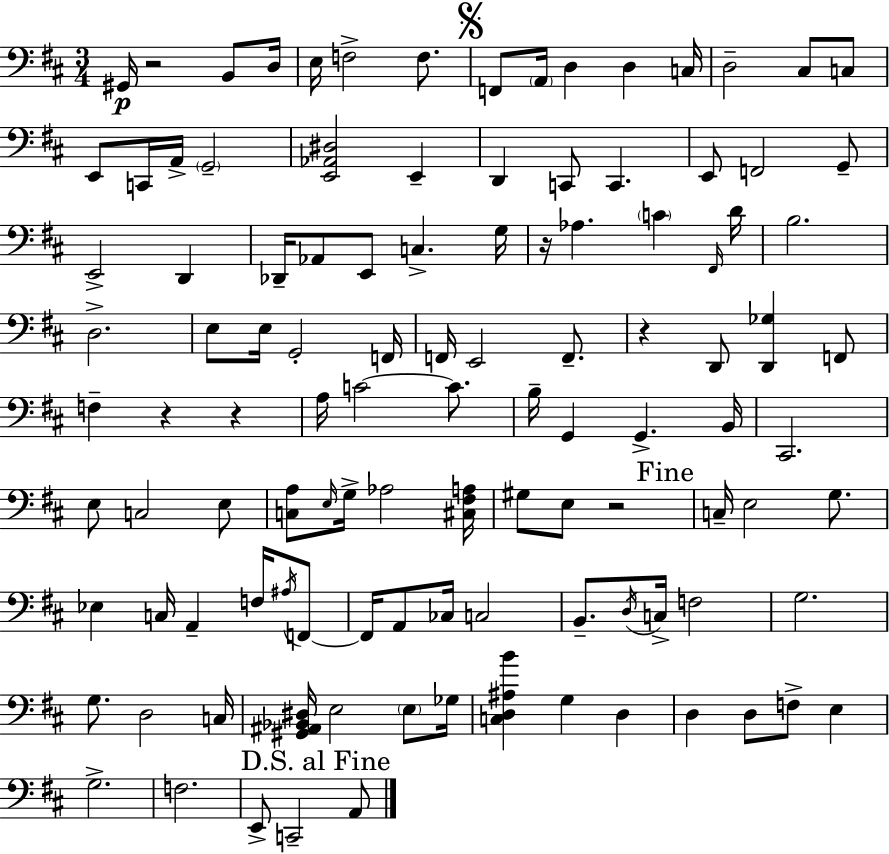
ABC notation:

X:1
T:
M:3/4
L:1/8
K:D clef=bass
!p!^G,,/2 z4 B,, D,/2 | E,/2 !accent!=F,4 =F,3/2 !segno!| =F,, A,,/2 D,2 D,2 =C,/2 | !tenuto!D,4 C, =C, |
E,, =C,,/2 !accent!A,,/2 !tenuto!G,,4 | [E,,_A,,^D,]4 !tenuto!E,,2 | D,,2 =C,, =C,,3 | E,, =F,,4 !tenuto!G,, |
!accent!E,,4 D,,2 | !tenuto!_D,,/2 _A,, E,, !accent!=C,3 G,/2 | z/2 _A,3 =C2 {F,,/2} D/2 | B,6 |
!accent!D,6 | E, E,/2 .G,,4 =F,,/2 | =F,,/2 E,,4 !tenuto!=F,,3/2 | z2 D,, [D,,_G,]2 =F,, |
!tenuto!=F,2 z2 z2 | A,/2 =C4- =C3/2 | !tenuto!B,/2 G,,2 !accent!G,,3 B,,/2 | C,,6 |
E, =C,4 E, | [=C,A,] {E,/2} !accent!G,/2 _A,4 [^C,F,=A,]/2 | ^G, E, z4 "^Fine"| !tenuto!=C,/2 E,4 G,3/2 |
_E,2 =C,/2 !tenuto!A,,2 =F,/2 {/^A,/2} =F,,- | =F,,/2 A,, _C,/2 =C,4 | !tenuto!B,,3/2 {/D,/2} !accent!=C,/2 =F,4 | G,6 |
G,3/2 D,4 =C,/2 | [^G,,^A,,_B,,^D,]/2 E,4 E, _G,/2 | [=C,D,^A,B]2 G,2 D,2 | D,2 D, !accent!=F, E,2 |
!accent!G,6 | =F,6 | !accent!E,, !tenuto!=C,,4 A,, "^D.S. al Fine"|]